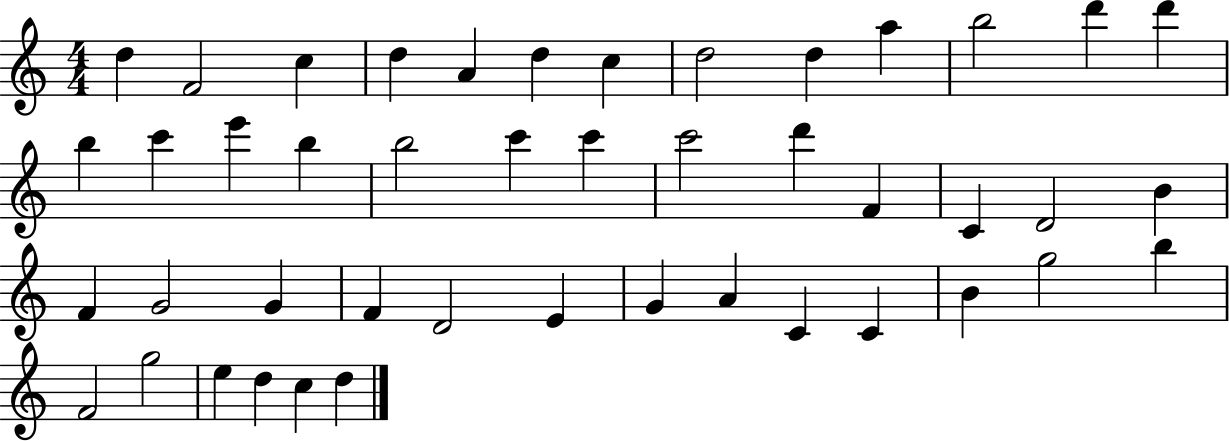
{
  \clef treble
  \numericTimeSignature
  \time 4/4
  \key c \major
  d''4 f'2 c''4 | d''4 a'4 d''4 c''4 | d''2 d''4 a''4 | b''2 d'''4 d'''4 | \break b''4 c'''4 e'''4 b''4 | b''2 c'''4 c'''4 | c'''2 d'''4 f'4 | c'4 d'2 b'4 | \break f'4 g'2 g'4 | f'4 d'2 e'4 | g'4 a'4 c'4 c'4 | b'4 g''2 b''4 | \break f'2 g''2 | e''4 d''4 c''4 d''4 | \bar "|."
}